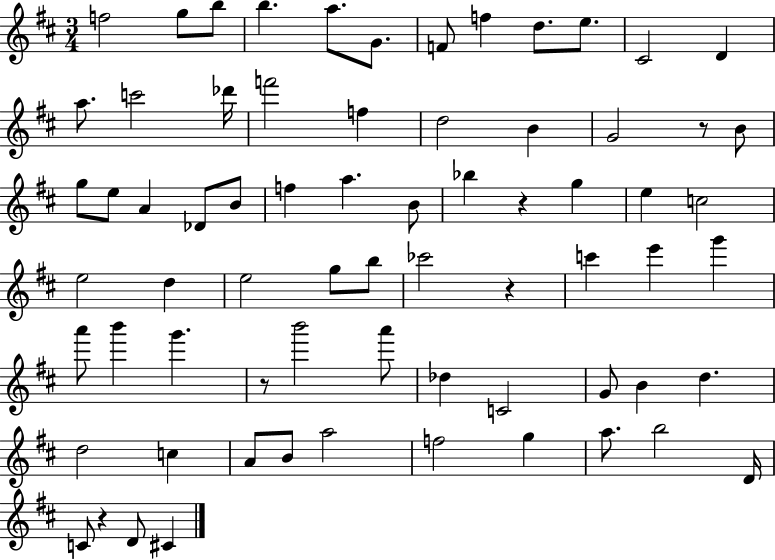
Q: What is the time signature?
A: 3/4